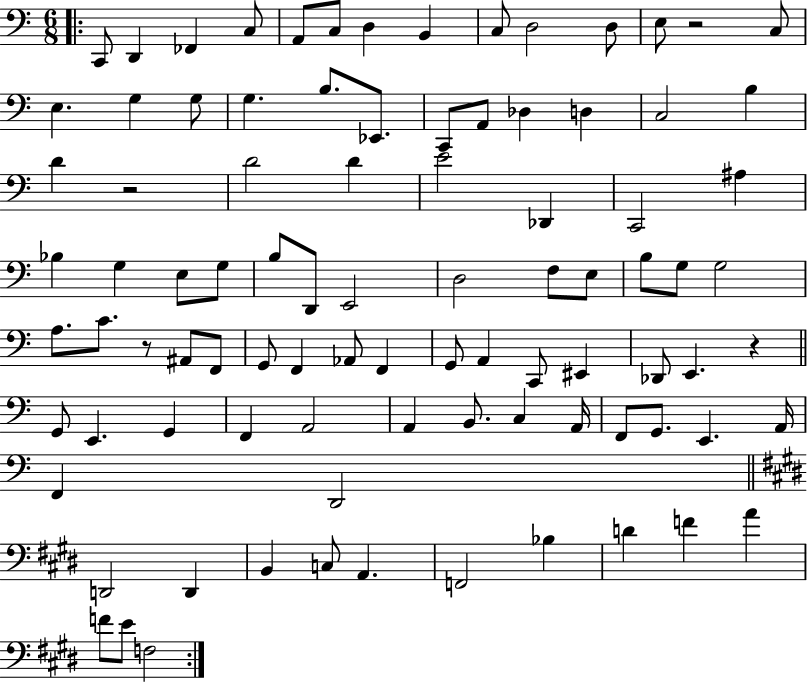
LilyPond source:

{
  \clef bass
  \numericTimeSignature
  \time 6/8
  \key c \major
  \repeat volta 2 { \bar ".|:" c,8 d,4 fes,4 c8 | a,8 c8 d4 b,4 | c8 d2 d8 | e8 r2 c8 | \break e4. g4 g8 | g4. b8. ees,8. | c,8 a,8 des4 d4 | c2 b4 | \break d'4 r2 | d'2 d'4 | e'2 des,4 | c,2 ais4 | \break bes4 g4 e8 g8 | b8 d,8 e,2 | d2 f8 e8 | b8 g8 g2 | \break a8. c'8. r8 ais,8 f,8 | g,8 f,4 aes,8 f,4 | g,8 a,4 c,8 eis,4 | des,8 e,4. r4 | \break \bar "||" \break \key a \minor g,8 e,4. g,4 | f,4 a,2 | a,4 b,8. c4 a,16 | f,8 g,8. e,4. a,16 | \break f,4 d,2 | \bar "||" \break \key e \major d,2 d,4 | b,4 c8 a,4. | f,2 bes4 | d'4 f'4 a'4 | \break f'8 e'8 f2 | }
}